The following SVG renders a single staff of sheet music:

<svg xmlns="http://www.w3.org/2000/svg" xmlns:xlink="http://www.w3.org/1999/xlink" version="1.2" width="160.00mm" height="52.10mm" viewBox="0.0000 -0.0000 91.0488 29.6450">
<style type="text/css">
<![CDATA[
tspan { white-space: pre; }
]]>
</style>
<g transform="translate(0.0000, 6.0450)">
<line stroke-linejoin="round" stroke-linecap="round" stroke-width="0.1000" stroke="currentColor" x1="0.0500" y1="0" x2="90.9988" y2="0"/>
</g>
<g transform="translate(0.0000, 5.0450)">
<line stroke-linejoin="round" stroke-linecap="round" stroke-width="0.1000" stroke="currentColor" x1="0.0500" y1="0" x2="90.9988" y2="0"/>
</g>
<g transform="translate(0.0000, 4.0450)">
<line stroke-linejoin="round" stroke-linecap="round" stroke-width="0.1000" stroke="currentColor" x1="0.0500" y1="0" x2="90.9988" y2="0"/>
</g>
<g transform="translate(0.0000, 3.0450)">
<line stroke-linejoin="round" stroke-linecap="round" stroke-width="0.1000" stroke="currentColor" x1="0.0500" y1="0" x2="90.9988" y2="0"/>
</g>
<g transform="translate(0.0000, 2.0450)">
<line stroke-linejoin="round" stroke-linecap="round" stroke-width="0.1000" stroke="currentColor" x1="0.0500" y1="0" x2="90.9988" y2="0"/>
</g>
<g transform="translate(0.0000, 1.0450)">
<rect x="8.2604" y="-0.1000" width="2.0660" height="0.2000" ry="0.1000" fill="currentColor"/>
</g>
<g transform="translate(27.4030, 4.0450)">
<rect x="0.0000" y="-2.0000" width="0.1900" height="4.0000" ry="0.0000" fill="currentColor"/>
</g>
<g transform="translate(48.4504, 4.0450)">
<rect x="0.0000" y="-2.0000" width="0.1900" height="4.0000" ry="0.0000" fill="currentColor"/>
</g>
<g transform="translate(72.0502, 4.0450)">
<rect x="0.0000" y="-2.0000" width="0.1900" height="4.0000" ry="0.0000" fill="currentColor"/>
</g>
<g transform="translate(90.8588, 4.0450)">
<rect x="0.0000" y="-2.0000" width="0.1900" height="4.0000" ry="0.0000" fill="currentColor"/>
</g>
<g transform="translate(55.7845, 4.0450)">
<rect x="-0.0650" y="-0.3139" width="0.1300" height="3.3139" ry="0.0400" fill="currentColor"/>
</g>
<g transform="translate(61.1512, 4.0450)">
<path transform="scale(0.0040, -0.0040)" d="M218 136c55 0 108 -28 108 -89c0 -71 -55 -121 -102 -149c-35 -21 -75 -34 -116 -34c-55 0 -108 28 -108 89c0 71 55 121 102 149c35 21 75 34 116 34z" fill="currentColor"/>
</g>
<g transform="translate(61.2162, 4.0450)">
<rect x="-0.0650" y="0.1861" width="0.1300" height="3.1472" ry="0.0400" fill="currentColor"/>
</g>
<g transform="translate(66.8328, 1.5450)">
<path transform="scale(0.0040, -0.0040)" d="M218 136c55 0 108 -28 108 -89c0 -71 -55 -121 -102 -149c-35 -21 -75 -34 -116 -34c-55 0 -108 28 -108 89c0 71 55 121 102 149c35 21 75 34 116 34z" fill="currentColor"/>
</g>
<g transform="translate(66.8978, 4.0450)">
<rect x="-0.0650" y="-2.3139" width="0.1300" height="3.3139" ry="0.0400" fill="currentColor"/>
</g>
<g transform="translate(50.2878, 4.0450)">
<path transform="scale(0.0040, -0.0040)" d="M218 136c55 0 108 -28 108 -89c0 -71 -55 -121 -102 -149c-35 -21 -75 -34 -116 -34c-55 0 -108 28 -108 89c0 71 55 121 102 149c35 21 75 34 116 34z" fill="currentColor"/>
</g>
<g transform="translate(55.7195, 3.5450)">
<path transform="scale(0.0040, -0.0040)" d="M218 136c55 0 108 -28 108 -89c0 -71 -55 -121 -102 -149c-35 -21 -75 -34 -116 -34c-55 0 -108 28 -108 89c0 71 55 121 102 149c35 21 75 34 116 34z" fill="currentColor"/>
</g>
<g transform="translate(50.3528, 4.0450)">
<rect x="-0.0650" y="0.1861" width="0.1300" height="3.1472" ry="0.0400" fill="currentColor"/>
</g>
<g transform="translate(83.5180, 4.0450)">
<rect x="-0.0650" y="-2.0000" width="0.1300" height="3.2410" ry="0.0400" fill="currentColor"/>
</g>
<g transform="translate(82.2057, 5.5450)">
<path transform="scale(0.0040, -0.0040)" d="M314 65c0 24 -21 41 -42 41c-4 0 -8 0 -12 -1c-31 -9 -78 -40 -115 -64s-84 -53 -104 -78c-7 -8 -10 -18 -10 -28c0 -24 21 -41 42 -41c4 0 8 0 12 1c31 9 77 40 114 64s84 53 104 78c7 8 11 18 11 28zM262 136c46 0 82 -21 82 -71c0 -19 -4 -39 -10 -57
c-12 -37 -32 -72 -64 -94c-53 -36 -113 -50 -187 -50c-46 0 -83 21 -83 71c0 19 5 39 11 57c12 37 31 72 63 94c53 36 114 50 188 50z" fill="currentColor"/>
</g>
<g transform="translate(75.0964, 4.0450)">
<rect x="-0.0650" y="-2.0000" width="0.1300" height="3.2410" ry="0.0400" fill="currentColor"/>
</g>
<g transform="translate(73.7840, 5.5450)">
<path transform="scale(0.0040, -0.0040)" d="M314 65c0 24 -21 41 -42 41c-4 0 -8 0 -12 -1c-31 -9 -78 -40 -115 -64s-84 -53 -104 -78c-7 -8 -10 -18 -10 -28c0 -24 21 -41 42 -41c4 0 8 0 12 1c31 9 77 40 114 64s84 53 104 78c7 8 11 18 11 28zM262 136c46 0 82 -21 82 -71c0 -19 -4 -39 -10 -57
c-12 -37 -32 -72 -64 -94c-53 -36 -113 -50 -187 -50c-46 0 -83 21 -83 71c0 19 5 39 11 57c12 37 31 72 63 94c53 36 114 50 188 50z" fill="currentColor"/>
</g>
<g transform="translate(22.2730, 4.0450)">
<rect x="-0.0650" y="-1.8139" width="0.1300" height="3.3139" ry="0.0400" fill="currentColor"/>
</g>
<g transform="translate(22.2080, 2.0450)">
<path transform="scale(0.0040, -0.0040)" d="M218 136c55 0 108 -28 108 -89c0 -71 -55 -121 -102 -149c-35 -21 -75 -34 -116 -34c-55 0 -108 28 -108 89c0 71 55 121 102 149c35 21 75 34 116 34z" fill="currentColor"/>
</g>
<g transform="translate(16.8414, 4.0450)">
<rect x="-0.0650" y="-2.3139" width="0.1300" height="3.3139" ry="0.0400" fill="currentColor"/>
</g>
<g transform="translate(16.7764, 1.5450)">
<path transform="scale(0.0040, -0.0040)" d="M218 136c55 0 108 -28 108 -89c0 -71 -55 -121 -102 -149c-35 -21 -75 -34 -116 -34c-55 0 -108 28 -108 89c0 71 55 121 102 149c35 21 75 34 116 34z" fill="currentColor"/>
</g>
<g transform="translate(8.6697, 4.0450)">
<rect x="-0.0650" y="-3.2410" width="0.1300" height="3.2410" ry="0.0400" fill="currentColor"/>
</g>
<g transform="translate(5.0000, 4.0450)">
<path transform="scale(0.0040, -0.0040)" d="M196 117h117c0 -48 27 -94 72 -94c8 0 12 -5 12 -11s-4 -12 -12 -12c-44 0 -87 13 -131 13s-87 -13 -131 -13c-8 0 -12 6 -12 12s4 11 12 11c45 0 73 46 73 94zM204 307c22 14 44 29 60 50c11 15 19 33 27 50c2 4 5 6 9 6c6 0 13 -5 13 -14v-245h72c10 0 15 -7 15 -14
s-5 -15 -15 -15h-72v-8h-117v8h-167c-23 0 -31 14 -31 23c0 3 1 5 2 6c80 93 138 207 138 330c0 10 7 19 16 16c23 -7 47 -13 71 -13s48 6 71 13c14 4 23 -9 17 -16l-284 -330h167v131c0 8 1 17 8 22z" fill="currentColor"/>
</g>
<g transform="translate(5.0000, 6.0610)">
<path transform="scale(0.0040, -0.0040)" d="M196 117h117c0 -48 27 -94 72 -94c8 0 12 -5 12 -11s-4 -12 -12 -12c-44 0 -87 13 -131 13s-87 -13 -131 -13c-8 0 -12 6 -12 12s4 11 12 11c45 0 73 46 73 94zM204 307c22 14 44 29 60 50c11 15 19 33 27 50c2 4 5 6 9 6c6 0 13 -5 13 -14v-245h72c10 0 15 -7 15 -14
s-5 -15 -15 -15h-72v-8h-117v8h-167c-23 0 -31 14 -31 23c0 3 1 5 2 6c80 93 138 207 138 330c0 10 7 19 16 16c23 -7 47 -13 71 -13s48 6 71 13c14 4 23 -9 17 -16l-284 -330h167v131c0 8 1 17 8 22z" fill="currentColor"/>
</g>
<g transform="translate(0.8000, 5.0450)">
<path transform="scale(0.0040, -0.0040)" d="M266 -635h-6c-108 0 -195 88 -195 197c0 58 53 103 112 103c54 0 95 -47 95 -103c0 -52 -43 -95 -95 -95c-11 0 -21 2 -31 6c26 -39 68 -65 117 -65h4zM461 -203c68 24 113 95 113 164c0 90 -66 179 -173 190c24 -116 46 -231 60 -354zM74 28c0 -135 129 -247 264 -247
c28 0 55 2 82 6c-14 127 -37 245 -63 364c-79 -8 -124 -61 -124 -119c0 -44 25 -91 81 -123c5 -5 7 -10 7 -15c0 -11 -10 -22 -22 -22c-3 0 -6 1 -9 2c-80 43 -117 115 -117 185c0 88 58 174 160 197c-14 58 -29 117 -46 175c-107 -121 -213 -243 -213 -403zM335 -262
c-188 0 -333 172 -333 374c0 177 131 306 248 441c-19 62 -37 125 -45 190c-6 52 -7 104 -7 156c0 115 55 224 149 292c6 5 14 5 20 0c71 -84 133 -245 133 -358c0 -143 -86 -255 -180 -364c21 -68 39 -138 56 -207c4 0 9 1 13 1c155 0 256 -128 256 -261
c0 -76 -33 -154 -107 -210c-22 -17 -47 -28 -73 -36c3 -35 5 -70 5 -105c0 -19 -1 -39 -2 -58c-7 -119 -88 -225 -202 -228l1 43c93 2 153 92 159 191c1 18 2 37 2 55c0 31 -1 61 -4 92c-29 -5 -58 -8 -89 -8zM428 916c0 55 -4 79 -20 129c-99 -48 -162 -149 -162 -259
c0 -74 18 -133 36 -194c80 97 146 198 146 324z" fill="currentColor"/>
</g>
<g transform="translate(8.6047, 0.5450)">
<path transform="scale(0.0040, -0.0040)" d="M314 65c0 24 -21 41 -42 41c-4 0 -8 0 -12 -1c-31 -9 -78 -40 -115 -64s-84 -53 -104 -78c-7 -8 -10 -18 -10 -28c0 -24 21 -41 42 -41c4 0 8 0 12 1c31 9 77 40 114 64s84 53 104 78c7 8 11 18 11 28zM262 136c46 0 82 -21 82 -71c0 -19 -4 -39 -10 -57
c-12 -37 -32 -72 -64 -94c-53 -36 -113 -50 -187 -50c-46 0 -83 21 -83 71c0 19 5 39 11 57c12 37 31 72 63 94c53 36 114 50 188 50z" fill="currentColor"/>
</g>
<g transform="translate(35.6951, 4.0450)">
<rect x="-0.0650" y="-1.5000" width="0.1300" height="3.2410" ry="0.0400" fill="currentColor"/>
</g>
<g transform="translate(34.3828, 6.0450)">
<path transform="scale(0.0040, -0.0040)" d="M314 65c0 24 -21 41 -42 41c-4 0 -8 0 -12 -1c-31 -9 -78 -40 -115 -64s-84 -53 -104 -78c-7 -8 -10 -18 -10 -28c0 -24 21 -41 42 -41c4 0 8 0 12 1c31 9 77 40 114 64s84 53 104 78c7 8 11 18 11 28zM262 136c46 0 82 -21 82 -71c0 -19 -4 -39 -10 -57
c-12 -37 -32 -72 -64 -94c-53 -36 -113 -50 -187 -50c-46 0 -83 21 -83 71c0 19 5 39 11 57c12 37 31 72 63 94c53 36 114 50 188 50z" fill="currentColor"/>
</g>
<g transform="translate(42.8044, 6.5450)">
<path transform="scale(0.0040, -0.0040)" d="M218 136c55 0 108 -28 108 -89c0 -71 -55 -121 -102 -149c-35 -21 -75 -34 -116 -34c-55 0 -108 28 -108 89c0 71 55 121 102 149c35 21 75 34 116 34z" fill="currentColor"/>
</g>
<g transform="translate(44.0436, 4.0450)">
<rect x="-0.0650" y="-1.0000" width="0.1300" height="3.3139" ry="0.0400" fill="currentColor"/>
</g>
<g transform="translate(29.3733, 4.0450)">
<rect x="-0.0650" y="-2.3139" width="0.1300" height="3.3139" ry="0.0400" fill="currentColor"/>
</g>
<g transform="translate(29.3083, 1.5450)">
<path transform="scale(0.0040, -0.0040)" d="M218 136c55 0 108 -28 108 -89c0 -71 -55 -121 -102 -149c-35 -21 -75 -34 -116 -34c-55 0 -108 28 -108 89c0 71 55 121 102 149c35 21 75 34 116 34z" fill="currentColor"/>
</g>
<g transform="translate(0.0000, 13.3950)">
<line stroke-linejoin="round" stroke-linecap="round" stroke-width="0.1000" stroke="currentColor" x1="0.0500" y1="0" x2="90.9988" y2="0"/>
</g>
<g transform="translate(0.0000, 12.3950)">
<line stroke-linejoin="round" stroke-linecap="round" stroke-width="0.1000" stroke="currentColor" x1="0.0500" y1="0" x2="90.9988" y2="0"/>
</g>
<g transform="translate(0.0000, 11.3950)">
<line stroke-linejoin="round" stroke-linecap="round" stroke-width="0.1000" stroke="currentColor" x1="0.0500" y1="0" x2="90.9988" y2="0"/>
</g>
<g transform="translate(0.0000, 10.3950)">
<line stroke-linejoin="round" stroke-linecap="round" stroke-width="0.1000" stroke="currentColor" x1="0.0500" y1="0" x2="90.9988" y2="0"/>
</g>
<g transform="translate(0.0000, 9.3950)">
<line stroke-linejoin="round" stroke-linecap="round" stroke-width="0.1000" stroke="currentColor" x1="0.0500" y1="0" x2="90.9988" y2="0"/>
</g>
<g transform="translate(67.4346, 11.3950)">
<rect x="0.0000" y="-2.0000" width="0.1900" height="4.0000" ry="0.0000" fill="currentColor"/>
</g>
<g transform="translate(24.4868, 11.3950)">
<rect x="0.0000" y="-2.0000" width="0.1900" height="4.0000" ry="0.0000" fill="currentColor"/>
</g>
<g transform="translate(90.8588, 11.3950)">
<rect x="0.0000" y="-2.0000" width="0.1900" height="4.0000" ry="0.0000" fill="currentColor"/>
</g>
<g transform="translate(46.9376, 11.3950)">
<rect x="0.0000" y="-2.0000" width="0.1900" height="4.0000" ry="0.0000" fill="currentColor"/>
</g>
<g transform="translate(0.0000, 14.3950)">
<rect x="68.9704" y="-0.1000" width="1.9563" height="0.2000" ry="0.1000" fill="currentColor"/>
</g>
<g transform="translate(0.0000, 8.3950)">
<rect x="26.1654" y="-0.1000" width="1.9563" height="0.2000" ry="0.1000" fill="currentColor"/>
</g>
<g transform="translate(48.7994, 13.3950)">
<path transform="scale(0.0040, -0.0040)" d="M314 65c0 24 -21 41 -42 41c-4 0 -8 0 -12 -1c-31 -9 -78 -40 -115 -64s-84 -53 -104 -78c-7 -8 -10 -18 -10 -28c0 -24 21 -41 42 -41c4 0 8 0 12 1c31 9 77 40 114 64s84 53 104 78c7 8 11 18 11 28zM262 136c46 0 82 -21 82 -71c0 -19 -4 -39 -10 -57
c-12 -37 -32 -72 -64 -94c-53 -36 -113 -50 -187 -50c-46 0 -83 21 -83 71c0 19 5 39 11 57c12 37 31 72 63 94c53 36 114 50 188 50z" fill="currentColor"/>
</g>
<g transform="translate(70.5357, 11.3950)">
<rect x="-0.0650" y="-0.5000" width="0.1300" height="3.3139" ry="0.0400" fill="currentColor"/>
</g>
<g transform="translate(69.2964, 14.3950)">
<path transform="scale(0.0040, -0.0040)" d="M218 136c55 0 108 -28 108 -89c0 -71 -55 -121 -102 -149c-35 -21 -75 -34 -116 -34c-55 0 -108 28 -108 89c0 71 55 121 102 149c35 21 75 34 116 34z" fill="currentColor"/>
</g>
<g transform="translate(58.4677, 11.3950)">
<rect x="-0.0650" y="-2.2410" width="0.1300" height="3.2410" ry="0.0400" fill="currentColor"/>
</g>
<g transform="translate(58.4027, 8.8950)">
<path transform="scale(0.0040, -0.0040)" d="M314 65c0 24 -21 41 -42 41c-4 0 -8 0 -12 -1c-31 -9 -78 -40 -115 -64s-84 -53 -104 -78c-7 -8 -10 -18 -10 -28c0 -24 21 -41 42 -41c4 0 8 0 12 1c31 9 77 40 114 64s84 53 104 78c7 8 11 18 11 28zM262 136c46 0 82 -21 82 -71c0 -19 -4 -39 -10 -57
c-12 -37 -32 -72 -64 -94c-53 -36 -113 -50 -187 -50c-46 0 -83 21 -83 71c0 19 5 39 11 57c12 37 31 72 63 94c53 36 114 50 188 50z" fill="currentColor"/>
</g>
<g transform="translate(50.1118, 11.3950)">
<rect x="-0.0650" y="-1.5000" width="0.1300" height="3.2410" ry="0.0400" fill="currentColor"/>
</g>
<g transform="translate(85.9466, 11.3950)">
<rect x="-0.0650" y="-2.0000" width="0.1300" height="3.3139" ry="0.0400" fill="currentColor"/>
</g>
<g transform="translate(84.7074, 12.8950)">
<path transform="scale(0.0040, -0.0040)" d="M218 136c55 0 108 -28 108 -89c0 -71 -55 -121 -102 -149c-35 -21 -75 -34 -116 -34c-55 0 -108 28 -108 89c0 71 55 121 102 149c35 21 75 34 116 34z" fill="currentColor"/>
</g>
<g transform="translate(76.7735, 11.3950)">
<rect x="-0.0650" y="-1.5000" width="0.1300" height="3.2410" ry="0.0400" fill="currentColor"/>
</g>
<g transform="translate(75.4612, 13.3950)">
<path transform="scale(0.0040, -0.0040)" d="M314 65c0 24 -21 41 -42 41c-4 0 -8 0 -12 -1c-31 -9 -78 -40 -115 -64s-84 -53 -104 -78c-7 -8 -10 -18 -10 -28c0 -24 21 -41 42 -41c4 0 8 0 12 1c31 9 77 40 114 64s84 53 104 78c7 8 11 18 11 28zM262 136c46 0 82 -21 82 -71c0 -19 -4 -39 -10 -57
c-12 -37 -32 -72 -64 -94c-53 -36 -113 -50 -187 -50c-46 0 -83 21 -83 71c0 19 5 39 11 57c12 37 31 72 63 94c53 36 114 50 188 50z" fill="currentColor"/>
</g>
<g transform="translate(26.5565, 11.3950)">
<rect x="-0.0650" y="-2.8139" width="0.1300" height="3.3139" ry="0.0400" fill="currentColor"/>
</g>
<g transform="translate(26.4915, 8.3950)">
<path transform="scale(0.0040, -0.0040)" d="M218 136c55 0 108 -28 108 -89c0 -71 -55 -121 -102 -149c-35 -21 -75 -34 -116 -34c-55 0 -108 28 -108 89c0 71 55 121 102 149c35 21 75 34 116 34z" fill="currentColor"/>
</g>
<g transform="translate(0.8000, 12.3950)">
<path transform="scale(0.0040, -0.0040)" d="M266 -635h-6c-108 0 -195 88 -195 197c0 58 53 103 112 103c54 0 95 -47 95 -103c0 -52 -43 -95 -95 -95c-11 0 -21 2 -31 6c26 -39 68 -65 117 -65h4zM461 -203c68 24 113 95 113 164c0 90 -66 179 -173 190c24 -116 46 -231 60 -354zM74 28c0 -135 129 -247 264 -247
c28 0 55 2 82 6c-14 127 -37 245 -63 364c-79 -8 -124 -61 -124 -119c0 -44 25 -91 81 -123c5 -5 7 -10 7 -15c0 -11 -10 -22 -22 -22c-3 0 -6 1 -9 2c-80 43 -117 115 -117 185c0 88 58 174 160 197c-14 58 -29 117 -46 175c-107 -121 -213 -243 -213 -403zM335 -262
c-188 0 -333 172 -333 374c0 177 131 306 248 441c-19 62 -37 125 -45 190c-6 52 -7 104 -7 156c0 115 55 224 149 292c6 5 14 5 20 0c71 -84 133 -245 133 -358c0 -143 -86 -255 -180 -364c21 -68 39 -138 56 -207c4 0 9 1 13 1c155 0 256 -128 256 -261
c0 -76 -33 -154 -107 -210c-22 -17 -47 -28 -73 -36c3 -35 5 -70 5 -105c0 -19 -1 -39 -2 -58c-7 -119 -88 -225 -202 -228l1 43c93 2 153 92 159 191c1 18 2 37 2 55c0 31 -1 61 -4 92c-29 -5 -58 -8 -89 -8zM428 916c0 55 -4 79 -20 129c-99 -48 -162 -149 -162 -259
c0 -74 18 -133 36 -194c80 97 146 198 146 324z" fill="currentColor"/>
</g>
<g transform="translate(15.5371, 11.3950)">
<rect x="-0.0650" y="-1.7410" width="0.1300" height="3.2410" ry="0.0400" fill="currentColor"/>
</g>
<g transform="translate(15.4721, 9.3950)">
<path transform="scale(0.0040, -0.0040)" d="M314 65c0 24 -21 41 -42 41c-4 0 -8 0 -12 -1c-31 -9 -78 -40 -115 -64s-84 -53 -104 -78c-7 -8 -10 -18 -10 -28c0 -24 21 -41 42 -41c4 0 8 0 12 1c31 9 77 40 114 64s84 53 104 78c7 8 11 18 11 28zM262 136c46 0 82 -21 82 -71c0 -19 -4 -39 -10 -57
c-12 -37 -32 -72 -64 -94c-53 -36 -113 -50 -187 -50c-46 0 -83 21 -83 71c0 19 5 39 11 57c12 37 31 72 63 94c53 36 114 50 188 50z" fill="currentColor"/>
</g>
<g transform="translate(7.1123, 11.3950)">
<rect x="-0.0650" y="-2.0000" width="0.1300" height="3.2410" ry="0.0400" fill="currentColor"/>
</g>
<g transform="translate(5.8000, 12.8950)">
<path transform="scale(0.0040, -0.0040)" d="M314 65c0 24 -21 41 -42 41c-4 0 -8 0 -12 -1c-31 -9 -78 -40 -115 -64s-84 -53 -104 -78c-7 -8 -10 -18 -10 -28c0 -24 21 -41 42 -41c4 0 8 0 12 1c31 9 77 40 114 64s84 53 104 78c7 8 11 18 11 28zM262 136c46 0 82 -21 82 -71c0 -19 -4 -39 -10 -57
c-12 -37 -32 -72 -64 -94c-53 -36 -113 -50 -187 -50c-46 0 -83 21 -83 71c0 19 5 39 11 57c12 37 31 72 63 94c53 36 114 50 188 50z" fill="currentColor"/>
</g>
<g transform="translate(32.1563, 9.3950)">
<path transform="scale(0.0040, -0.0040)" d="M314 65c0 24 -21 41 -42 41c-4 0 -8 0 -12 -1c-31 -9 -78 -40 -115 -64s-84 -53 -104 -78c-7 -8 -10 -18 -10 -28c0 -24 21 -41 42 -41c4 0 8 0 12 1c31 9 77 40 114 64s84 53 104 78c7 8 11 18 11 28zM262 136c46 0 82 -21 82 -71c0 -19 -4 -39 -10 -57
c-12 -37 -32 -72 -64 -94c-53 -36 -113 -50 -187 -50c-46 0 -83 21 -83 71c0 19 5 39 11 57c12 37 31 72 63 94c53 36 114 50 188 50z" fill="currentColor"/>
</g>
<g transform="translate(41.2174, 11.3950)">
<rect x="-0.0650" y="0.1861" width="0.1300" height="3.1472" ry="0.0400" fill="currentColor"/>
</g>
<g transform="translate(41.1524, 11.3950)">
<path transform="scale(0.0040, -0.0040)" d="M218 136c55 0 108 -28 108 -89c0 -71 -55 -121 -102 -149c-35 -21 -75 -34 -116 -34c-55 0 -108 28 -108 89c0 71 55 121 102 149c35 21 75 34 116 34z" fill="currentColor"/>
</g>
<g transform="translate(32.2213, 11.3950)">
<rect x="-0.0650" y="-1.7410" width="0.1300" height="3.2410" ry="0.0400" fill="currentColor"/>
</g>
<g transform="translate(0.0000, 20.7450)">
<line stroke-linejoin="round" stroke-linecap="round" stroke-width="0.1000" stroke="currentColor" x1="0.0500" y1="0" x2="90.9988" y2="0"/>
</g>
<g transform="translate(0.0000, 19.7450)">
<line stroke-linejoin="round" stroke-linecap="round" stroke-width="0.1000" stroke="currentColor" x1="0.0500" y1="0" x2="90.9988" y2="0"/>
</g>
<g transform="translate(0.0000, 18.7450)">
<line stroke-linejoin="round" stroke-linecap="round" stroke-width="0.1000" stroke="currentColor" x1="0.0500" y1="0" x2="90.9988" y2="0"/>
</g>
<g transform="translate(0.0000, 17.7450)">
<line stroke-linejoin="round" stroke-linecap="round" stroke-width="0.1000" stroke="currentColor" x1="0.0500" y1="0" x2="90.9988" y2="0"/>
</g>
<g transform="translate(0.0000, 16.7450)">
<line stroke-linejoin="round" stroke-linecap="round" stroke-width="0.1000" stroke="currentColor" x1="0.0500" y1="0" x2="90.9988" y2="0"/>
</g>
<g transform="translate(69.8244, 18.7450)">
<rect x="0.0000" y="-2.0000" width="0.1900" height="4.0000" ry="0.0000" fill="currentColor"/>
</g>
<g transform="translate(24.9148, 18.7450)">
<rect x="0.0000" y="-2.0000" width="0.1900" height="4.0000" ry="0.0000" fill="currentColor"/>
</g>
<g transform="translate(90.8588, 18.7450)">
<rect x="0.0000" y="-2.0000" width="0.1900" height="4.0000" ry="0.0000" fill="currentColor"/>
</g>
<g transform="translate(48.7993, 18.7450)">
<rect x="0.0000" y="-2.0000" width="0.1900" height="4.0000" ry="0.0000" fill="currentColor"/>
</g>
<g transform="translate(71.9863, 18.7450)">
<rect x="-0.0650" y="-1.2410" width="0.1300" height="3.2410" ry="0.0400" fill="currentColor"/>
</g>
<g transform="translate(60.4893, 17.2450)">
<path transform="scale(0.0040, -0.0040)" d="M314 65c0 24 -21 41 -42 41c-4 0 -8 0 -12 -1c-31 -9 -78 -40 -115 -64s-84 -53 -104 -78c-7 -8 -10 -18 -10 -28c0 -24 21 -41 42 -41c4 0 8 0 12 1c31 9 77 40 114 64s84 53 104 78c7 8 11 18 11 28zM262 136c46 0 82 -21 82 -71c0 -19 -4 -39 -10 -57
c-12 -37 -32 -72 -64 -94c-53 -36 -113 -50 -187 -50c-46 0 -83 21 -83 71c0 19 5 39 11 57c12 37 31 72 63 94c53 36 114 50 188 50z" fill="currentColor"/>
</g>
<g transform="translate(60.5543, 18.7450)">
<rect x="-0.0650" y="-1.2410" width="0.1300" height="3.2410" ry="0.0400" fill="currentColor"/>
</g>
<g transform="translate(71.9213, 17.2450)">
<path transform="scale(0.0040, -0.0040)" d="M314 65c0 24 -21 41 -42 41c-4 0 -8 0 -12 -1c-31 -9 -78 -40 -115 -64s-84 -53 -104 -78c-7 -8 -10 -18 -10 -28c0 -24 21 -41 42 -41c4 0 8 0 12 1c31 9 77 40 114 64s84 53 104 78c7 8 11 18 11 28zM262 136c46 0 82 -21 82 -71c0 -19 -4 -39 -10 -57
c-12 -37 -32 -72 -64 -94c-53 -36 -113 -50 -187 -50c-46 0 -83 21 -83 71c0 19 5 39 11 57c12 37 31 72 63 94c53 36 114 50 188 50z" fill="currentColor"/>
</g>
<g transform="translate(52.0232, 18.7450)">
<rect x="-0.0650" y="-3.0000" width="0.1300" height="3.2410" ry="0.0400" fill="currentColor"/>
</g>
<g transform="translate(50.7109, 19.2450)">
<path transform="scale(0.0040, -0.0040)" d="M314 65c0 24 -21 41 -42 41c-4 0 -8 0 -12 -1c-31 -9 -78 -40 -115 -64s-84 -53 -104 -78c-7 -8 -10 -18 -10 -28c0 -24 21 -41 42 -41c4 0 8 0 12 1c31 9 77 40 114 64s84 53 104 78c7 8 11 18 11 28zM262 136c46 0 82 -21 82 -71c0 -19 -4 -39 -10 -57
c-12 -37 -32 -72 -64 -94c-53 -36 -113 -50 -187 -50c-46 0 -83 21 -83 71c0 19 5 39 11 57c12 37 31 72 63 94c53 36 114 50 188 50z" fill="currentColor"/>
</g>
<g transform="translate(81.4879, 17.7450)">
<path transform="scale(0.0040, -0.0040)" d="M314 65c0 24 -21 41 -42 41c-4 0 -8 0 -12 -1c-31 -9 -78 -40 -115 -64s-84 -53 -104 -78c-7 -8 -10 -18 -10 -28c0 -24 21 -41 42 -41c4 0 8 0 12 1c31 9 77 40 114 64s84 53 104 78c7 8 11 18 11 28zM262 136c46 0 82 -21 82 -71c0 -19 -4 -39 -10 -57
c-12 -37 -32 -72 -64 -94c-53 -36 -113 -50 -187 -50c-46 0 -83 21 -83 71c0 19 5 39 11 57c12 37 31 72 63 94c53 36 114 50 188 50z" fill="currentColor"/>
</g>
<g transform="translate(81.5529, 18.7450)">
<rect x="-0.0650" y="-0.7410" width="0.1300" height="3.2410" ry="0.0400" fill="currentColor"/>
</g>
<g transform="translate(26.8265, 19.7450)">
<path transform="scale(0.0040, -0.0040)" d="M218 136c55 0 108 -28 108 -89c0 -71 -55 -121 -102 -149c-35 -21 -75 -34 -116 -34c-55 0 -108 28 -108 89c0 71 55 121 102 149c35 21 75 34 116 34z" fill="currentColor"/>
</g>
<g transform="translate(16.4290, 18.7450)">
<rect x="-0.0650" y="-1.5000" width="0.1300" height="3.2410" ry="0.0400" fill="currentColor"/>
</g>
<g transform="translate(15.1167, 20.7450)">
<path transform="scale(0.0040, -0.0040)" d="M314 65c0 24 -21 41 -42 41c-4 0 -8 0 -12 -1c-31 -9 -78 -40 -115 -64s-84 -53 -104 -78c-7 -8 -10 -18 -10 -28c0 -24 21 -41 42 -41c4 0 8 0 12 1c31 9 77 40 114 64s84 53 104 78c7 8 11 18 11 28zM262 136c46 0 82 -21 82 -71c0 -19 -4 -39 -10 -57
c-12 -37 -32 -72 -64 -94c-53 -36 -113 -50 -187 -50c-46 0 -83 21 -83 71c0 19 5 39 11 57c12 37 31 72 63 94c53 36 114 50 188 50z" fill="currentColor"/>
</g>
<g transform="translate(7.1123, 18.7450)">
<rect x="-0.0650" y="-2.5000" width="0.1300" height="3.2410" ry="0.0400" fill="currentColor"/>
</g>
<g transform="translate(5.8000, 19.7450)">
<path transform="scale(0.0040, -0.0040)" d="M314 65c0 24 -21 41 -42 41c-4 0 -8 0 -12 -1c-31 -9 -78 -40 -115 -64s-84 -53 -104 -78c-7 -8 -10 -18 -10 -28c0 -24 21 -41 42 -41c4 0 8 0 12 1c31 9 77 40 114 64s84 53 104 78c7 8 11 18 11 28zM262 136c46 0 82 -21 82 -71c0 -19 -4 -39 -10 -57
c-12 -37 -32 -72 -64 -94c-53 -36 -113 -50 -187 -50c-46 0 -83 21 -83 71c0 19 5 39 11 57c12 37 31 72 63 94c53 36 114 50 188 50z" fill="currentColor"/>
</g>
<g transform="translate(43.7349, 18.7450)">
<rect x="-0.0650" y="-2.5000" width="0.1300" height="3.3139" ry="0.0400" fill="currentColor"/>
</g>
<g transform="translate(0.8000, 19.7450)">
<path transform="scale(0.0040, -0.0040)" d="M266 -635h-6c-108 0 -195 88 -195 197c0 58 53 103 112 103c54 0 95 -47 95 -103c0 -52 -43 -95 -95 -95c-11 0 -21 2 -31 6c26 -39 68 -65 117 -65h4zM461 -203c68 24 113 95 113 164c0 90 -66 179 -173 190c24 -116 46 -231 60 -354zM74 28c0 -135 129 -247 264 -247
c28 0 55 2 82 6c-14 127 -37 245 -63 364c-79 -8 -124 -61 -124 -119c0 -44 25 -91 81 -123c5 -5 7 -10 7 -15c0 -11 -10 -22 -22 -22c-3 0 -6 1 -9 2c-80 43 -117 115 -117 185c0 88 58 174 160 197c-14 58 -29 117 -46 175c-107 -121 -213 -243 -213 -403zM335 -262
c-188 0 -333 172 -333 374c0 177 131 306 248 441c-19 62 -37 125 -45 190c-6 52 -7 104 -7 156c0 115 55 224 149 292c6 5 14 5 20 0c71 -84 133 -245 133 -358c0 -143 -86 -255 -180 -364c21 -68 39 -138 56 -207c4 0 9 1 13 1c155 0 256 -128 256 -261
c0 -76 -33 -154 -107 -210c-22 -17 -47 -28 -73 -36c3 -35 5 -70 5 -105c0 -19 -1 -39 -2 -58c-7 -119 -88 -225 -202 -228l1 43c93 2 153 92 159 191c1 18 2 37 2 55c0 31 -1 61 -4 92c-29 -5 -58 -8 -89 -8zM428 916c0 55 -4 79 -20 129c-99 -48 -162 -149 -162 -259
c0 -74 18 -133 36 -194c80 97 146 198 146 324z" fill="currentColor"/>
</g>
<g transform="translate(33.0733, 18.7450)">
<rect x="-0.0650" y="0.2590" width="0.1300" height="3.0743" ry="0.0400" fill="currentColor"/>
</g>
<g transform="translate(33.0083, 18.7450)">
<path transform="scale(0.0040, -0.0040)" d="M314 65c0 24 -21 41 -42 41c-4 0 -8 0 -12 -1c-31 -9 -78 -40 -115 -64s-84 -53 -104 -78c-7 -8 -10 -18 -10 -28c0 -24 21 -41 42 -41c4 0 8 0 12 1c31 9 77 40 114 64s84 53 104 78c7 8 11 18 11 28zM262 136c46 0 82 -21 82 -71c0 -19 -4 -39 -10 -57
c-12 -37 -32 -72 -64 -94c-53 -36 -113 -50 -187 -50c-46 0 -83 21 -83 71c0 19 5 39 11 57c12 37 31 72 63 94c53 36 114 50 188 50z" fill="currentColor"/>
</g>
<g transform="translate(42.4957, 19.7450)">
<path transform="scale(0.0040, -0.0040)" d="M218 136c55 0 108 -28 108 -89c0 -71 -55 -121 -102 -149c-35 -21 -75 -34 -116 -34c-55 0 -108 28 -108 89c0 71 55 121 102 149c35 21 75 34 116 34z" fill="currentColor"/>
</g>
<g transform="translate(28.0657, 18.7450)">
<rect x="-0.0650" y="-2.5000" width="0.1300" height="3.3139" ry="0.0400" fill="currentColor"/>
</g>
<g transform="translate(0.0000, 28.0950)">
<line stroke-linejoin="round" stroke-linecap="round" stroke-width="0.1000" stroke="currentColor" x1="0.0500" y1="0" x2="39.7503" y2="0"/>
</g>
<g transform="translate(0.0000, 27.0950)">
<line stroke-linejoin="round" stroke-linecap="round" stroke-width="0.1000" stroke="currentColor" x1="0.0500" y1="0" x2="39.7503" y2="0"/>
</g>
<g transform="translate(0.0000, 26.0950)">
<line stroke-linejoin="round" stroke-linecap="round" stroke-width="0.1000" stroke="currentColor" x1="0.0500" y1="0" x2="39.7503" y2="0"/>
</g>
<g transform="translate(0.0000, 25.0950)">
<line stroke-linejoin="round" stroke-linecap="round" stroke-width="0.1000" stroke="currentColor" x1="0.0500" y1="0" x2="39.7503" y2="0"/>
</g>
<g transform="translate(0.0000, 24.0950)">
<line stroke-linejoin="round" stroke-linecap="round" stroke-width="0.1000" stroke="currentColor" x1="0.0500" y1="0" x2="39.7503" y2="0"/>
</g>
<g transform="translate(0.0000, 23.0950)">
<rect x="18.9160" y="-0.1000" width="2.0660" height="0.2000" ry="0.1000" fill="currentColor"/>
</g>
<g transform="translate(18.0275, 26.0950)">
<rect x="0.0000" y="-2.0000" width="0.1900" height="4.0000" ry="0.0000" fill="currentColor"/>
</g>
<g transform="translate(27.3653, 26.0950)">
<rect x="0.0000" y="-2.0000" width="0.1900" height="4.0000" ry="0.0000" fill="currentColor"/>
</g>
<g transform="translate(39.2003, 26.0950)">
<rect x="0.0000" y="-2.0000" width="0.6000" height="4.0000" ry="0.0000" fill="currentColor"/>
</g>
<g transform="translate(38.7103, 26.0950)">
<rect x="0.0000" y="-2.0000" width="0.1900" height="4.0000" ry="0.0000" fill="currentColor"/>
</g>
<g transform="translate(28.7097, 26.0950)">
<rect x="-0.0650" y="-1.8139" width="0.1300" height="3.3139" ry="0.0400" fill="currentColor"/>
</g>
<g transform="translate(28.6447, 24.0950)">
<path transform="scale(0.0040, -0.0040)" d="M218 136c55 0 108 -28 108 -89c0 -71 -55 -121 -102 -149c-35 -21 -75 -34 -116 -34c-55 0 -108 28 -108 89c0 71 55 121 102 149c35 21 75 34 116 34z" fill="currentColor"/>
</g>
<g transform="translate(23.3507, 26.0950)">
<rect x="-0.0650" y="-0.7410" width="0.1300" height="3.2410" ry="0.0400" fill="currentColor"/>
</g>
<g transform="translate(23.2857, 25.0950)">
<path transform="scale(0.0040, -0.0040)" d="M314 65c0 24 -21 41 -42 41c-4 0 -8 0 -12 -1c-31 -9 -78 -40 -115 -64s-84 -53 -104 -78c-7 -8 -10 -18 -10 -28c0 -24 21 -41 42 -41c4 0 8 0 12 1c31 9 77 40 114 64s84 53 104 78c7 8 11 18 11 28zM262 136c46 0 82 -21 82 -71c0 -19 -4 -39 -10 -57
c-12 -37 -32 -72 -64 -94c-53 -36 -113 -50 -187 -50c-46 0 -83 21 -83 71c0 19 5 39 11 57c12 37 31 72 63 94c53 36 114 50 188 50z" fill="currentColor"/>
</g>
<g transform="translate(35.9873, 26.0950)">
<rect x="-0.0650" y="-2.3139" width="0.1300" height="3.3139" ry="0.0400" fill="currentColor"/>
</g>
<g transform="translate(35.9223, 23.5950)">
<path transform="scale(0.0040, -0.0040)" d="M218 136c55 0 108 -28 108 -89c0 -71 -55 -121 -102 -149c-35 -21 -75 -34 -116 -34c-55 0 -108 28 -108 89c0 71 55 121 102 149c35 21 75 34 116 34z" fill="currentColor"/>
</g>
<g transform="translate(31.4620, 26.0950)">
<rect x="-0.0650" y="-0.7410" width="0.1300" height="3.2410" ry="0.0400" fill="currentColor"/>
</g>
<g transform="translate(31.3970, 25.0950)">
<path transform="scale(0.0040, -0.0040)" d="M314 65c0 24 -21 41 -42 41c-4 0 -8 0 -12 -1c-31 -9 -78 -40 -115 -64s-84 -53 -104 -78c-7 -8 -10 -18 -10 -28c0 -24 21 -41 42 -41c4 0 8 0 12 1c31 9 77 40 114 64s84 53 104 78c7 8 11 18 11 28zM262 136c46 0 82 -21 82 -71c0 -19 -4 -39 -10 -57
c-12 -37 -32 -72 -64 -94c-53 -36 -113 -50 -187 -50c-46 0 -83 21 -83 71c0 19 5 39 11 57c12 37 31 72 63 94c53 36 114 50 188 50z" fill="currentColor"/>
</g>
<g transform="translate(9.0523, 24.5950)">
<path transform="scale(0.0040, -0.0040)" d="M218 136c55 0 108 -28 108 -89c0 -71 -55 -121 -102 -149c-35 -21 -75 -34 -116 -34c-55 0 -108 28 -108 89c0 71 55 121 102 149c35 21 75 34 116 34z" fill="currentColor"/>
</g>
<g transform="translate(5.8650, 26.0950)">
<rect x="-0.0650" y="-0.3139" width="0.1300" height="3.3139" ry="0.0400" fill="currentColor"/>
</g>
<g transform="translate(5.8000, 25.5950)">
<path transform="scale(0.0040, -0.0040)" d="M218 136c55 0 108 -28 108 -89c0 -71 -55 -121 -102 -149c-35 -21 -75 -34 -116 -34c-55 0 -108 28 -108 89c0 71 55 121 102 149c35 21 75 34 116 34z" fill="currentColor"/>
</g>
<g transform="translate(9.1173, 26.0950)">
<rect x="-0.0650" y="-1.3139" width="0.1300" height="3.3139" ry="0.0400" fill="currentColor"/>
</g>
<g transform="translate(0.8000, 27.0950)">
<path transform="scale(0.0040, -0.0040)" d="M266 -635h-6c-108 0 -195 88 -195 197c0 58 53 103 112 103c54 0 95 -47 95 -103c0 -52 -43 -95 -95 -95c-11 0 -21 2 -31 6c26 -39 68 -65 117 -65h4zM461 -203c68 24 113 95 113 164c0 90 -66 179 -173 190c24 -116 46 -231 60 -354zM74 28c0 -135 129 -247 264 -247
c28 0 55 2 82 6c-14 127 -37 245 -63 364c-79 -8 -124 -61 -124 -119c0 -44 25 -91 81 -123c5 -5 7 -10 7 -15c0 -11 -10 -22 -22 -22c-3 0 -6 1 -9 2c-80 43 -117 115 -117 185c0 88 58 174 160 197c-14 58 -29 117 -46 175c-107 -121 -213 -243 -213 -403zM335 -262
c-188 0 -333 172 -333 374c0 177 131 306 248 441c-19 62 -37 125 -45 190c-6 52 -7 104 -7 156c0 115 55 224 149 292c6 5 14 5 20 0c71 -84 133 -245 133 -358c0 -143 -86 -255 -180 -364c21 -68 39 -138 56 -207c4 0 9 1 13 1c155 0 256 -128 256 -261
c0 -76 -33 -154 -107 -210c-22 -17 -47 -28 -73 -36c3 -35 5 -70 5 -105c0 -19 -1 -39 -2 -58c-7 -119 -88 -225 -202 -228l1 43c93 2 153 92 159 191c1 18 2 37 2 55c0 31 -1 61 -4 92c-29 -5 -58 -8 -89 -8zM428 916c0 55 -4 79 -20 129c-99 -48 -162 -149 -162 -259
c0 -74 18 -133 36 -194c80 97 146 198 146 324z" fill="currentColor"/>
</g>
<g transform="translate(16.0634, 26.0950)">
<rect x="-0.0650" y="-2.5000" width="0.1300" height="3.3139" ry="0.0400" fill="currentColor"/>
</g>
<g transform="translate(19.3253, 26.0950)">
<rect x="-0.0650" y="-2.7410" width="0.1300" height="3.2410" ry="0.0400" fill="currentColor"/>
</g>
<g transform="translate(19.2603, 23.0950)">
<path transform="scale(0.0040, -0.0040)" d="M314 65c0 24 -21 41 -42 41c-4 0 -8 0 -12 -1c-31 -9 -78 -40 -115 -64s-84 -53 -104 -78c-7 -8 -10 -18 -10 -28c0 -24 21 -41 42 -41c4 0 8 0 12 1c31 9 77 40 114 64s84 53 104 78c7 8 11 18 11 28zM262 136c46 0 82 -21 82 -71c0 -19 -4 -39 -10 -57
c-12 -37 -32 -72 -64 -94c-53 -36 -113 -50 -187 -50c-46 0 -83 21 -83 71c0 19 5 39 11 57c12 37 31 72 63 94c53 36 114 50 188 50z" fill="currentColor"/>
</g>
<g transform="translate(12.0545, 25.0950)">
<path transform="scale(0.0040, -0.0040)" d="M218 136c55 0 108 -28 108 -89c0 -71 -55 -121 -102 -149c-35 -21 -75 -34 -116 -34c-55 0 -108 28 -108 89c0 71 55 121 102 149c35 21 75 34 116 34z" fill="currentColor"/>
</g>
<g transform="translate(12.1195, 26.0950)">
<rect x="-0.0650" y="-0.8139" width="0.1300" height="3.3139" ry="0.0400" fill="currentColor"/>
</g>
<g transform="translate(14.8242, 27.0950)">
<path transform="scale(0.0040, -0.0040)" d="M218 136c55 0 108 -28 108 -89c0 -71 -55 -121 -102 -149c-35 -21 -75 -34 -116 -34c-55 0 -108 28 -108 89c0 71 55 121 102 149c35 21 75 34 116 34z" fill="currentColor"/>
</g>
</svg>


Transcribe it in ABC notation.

X:1
T:
M:4/4
L:1/8
K:C
b4 g2 f2 | g2 E4 D2 | B2 c2 B2 g2 | F4 F4 |
F4 f4 | a2 f4 B2 | E4 g4 | C2 E4 F2 |
G4 E4 | G2 B4 G2 | A4 e4 | e4 d4 |
c2 e2 d2 G2 | a4 d4 | f2 d4 g2 |]